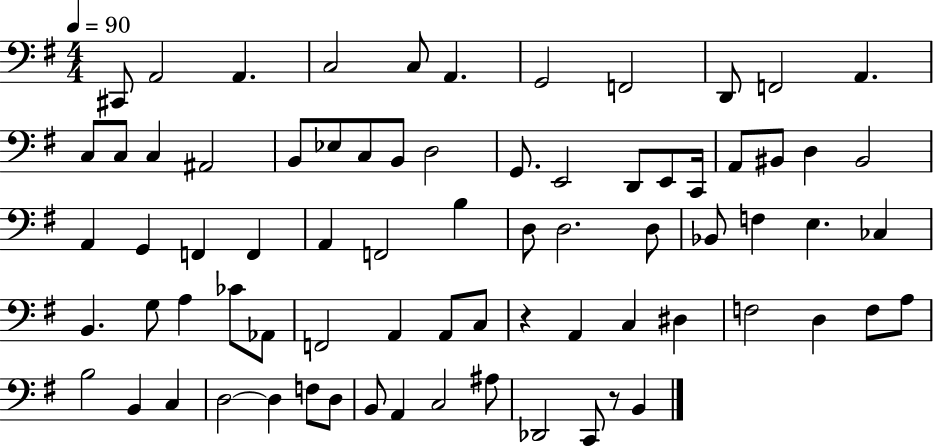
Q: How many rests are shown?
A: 2